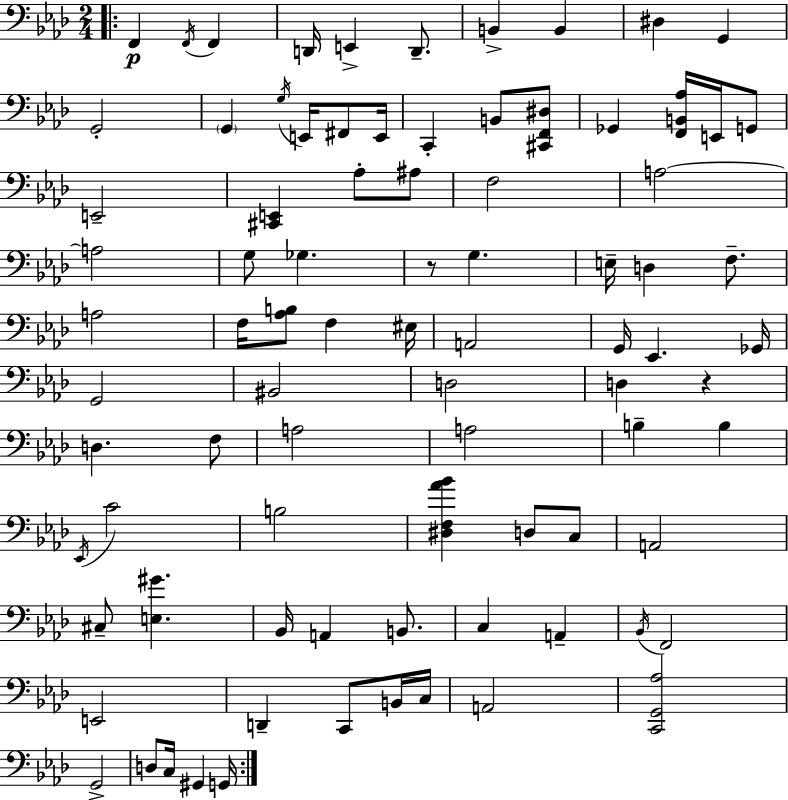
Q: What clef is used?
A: bass